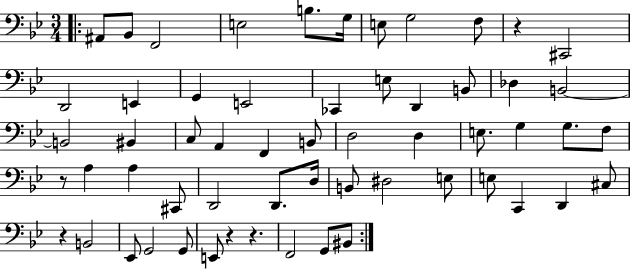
A#2/e Bb2/e F2/h E3/h B3/e. G3/s E3/e G3/h F3/e R/q C#2/h D2/h E2/q G2/q E2/h Cb2/q E3/e D2/q B2/e Db3/q B2/h B2/h B#2/q C3/e A2/q F2/q B2/e D3/h D3/q E3/e. G3/q G3/e. F3/e R/e A3/q A3/q C#2/e D2/h D2/e. D3/s B2/e D#3/h E3/e E3/e C2/q D2/q C#3/e R/q B2/h Eb2/e G2/h G2/e E2/e R/q R/q. F2/h G2/e B#2/e